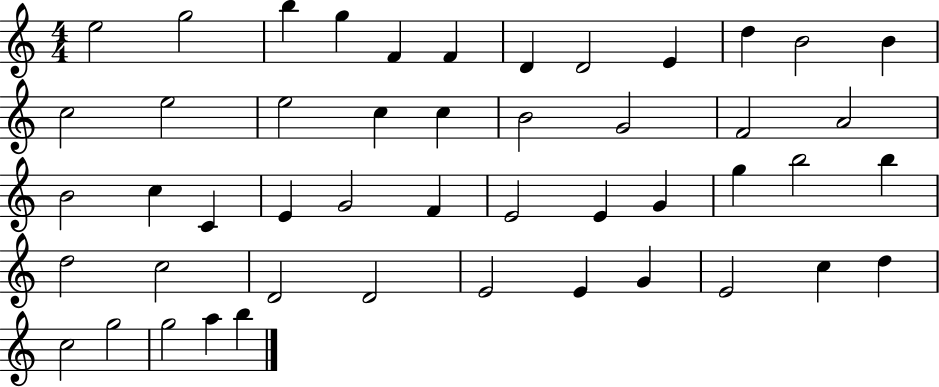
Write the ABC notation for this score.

X:1
T:
M:4/4
L:1/8
K:C
e4 g4 | b2 g2 F2 F2 | D2 D4 E2 | d2 B4 B2 |
c4 e4 | e4 c2 c2 | B4 G4 | F4 A4 |
B4 c2 C2 | E2 G4 F2 | E4 E2 G2 | g2 b4 b2 |
d4 c4 | D4 D4 | E4 E2 G2 | E4 c2 d2 |
c4 g4 | g4 a2 b2 |]